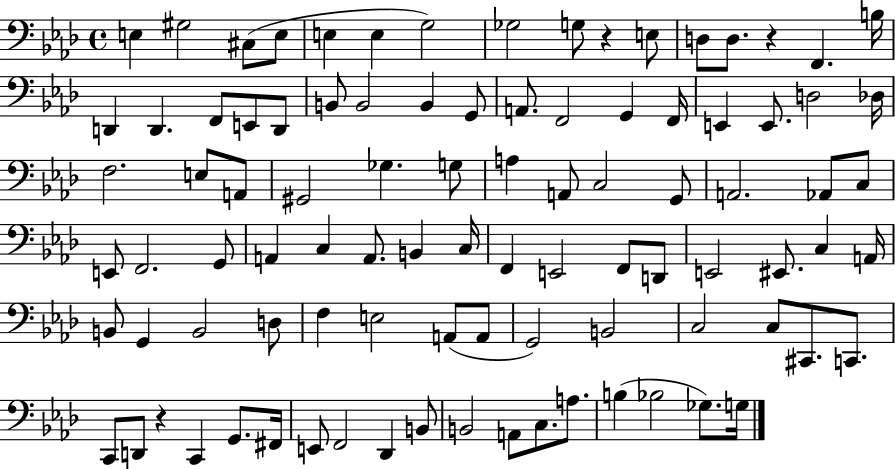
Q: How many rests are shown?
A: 3